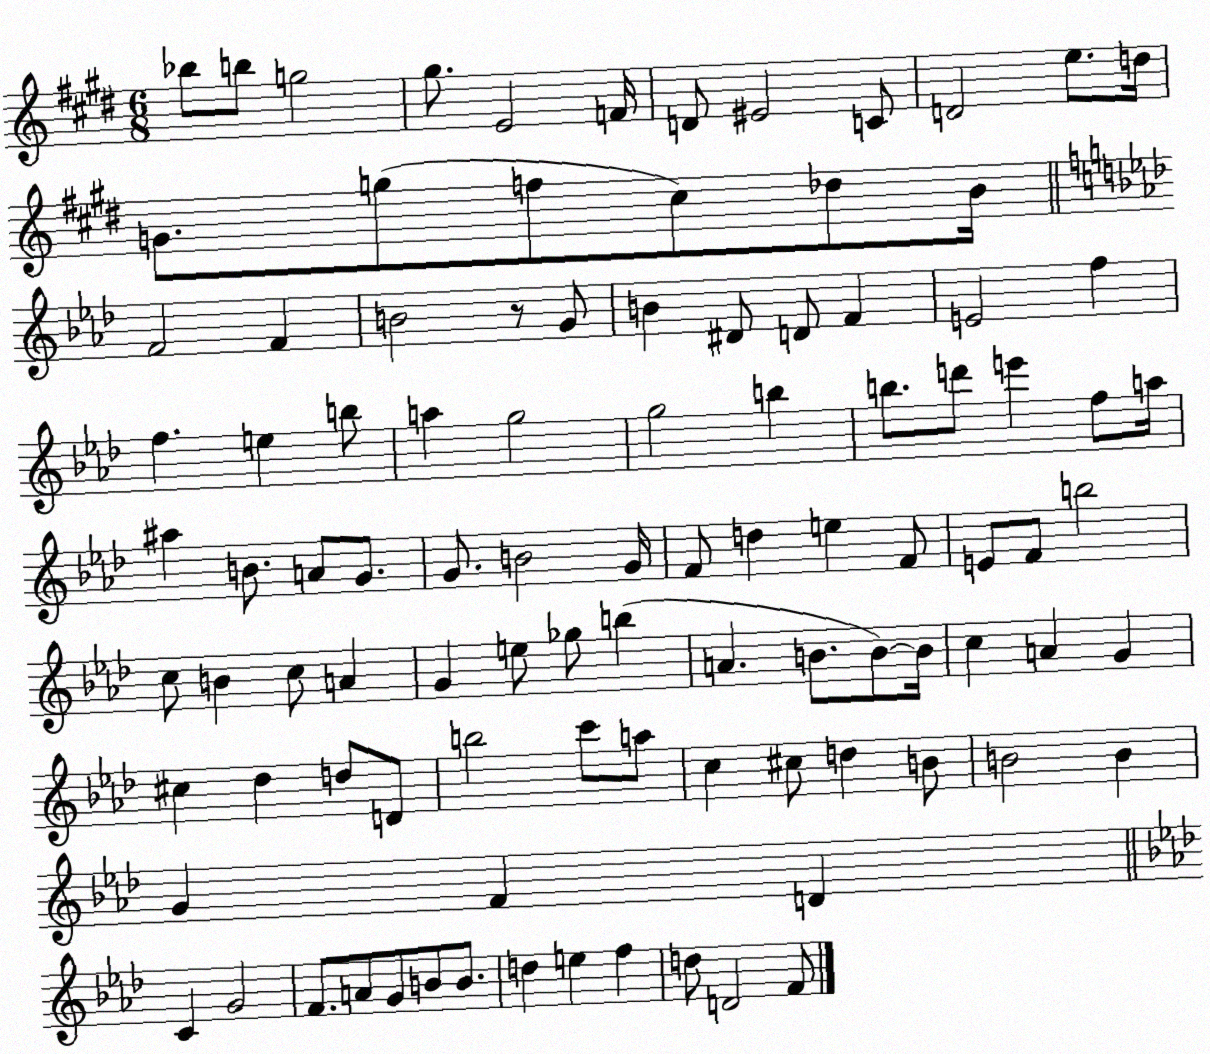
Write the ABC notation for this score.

X:1
T:
M:6/8
L:1/8
K:E
_b =b =g4 | g3/2 E4 =F/2 | =D ^E4 =C | =D4 e3/2 =d/2 |
=G3/2 (=g =f c) _d B/2 ||
K:Ab
F4 F2 | =B4 z G | =B2 ^D =D F2 | =E4 f2 |
f3 =e2 =b | =a2 g4 | g4 =b2 | =b3/2 =d' =e'2 f =a/2 |
^a2 =B3/2 =A G3/2 | G3/2 =B4 G/2 | F =d2 =e2 F | =E F =b4 |
c =B2 c =A2 | G2 =e _g (=b2 | =A3 =B3/2 =B-) =B/2 | c2 =A2 G2 |
^c2 d2 =d =D | =b4 c' =a | c2 ^c =d2 =B | =B4 =B2 |
G2 F2 =D2 ||
K:Fm
C2 G4 | F3/2 =A G =B =B3/2 | =d2 =e2 f2 | =d =D4 F |]